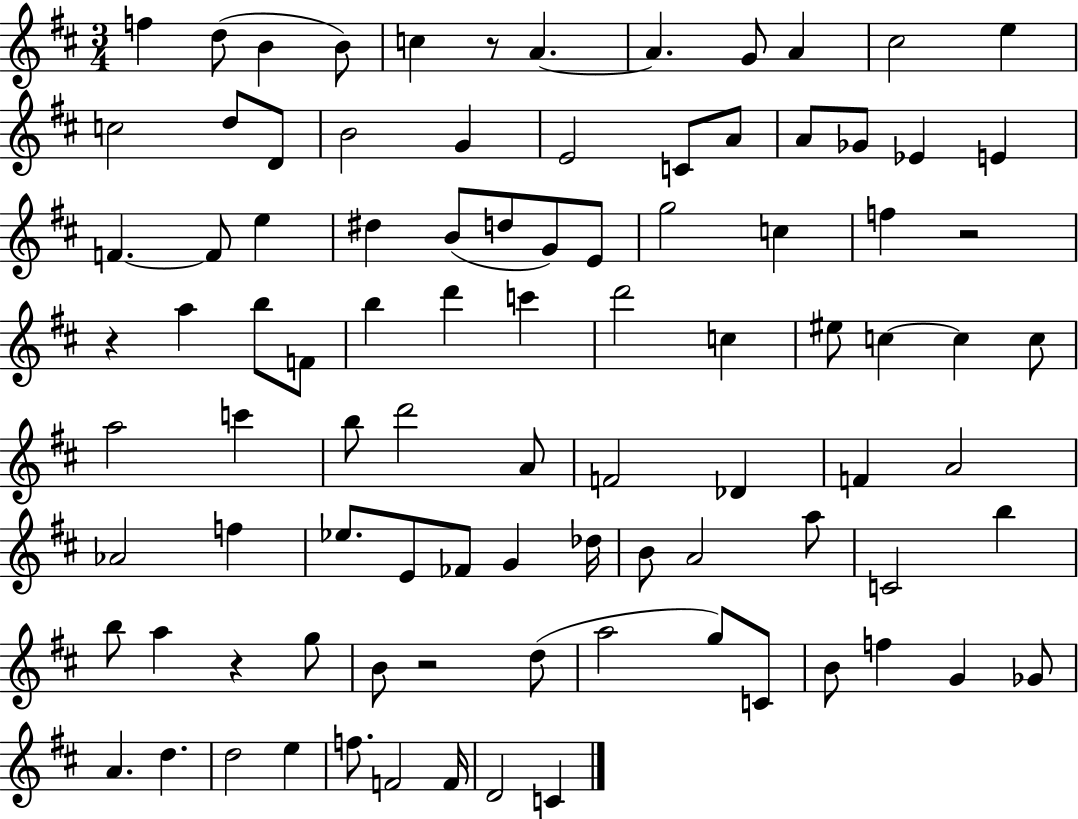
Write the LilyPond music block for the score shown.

{
  \clef treble
  \numericTimeSignature
  \time 3/4
  \key d \major
  f''4 d''8( b'4 b'8) | c''4 r8 a'4.~ | a'4. g'8 a'4 | cis''2 e''4 | \break c''2 d''8 d'8 | b'2 g'4 | e'2 c'8 a'8 | a'8 ges'8 ees'4 e'4 | \break f'4.~ f'8 e''4 | dis''4 b'8( d''8 g'8) e'8 | g''2 c''4 | f''4 r2 | \break r4 a''4 b''8 f'8 | b''4 d'''4 c'''4 | d'''2 c''4 | eis''8 c''4~ c''4 c''8 | \break a''2 c'''4 | b''8 d'''2 a'8 | f'2 des'4 | f'4 a'2 | \break aes'2 f''4 | ees''8. e'8 fes'8 g'4 des''16 | b'8 a'2 a''8 | c'2 b''4 | \break b''8 a''4 r4 g''8 | b'8 r2 d''8( | a''2 g''8) c'8 | b'8 f''4 g'4 ges'8 | \break a'4. d''4. | d''2 e''4 | f''8. f'2 f'16 | d'2 c'4 | \break \bar "|."
}